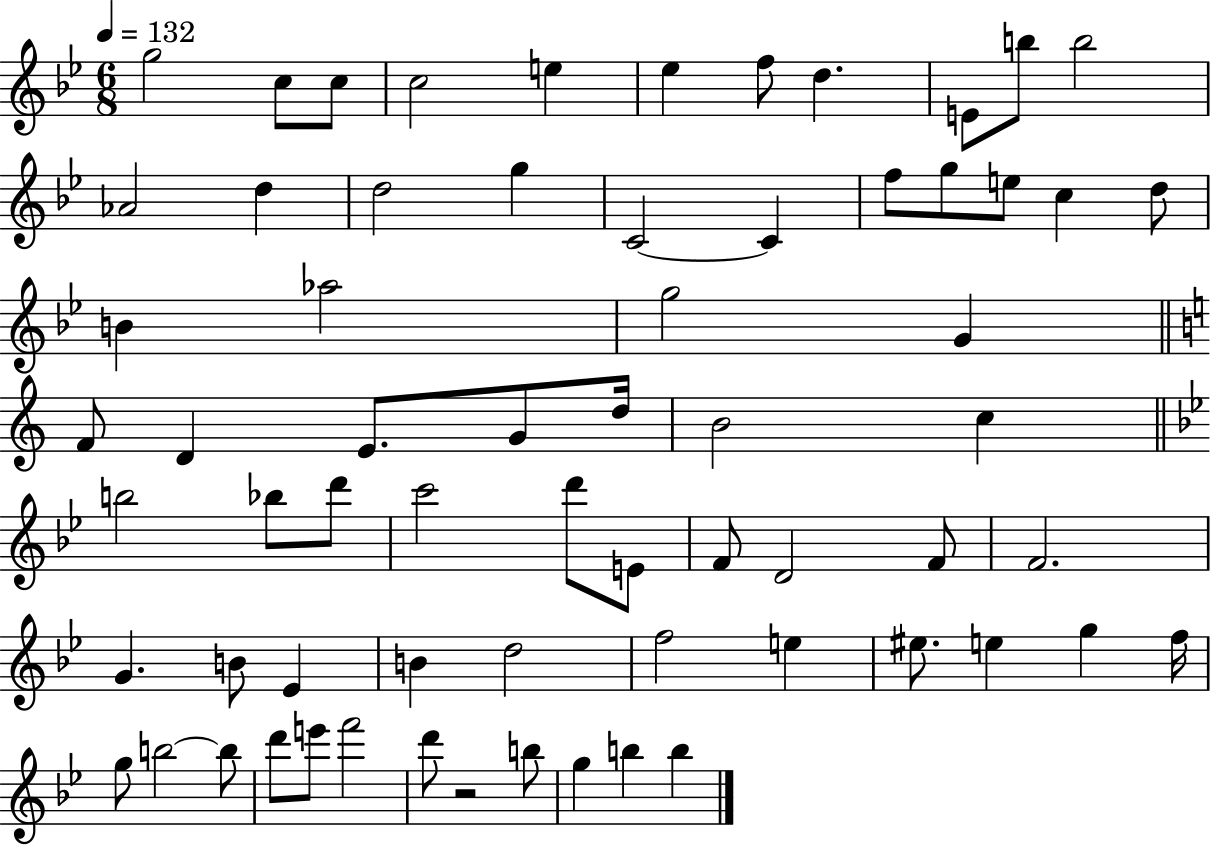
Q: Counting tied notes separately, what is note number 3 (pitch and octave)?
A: C5